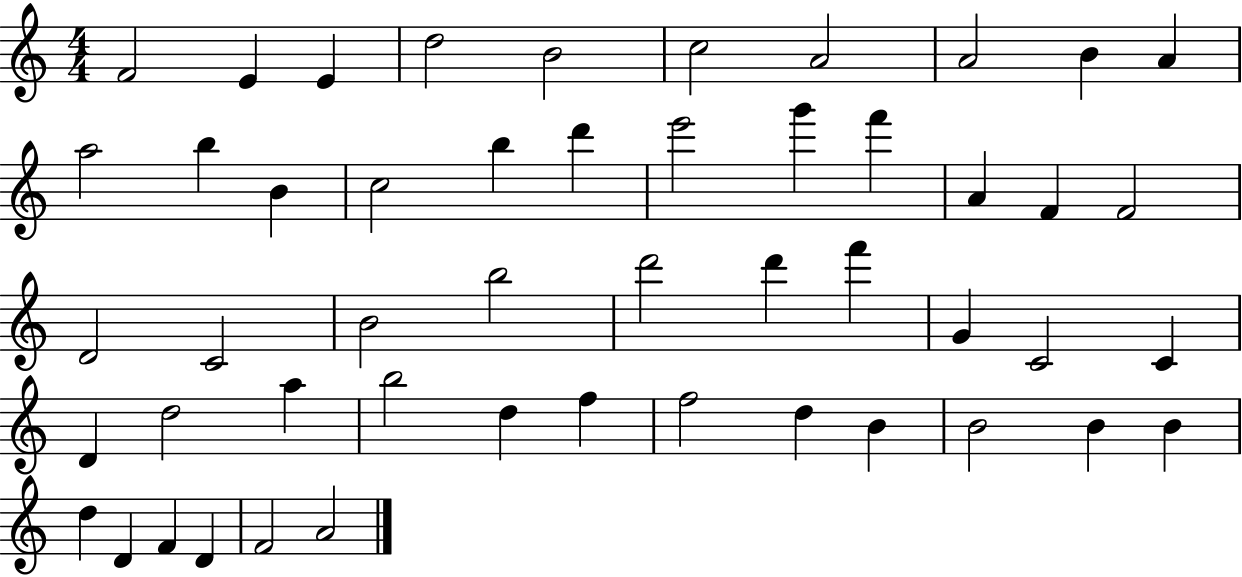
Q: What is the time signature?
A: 4/4